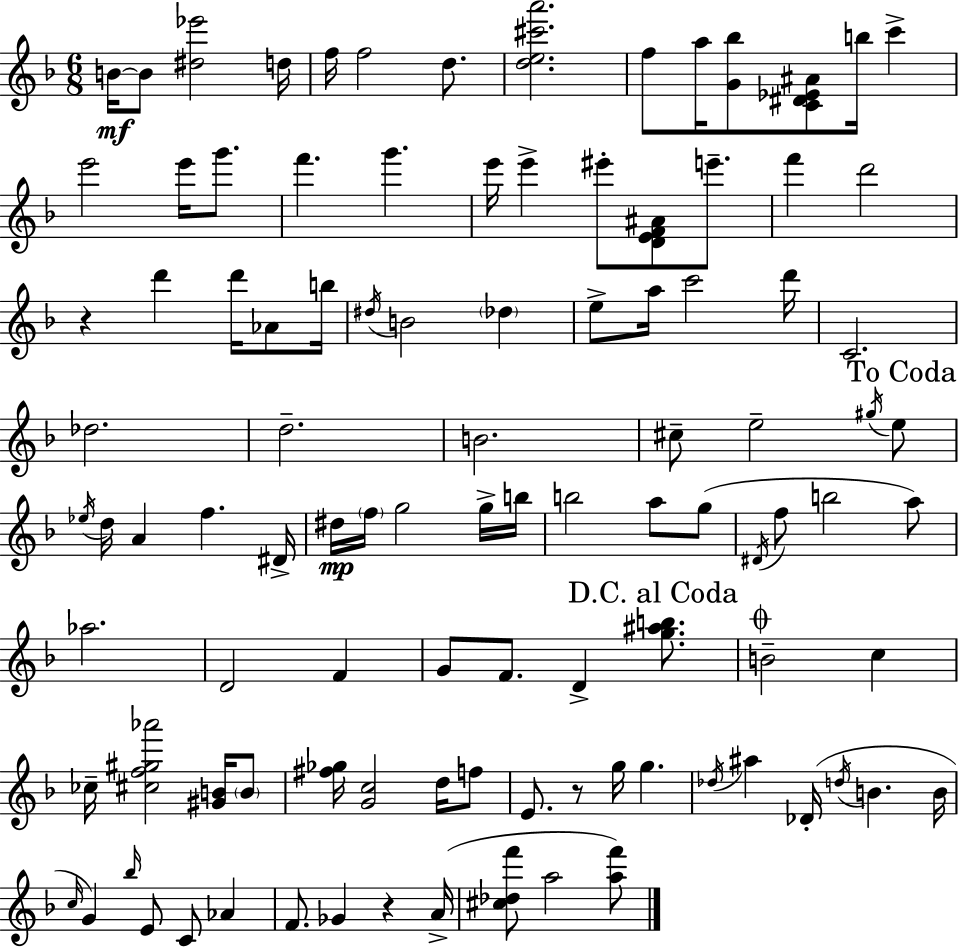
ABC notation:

X:1
T:
M:6/8
L:1/8
K:Dm
!mf!=B/2- =B [^d_e']4 =d/2 | f/2 f4 d3/2 | [de^c'a']6 | f a/2 [Gb] [C^D_E^A] =b/2 !accent!c'2 |
e'4 e'/2 g'3/2 | f'3 g'3 | e'/2 !accent!e'2 .^e' [D=EF^A] !tenuto!=e'3/2 | f'2 d'4 |
z2 d'2 d'/2 _A =b/2 | {/^d/2} =B4 _d2 | !accent!e a/2 c'4 d'/2 | C6 |
_d6 | !tenuto!d6 | =B6 | !tenuto!^c !tenuto!e4 {/^g/2} e "^To Coda"|
{/_e/2} d/2 A2 f3 !accent!^D/2 | !mp!^d/2 f/2 g4 !accent!g/2 =b/2 | =b4 a (g | {/^D/2} f =b4 a) |
_a6 | D4 F2 | G F3/2 !accent!D2 [g^a=b]3/2 "^D.C. al Coda"| !coda!!tenuto!=B4 c2 |
!tenuto!_c/2 [^cf^g_a']4 [^G=B]/2 =B | [^f_g]/2 [=Gc]4 d/2 =f | E3/2 z g/2 g3 | {/_d/2} ^a2 (._D/2 {/=d/2} =B3 =B/2 |
{c/2} G2) {b/2} E C _A2 | F3/2 _G2 z2 (!accent!A/2 | [^c_df'] a4 [af']) |]